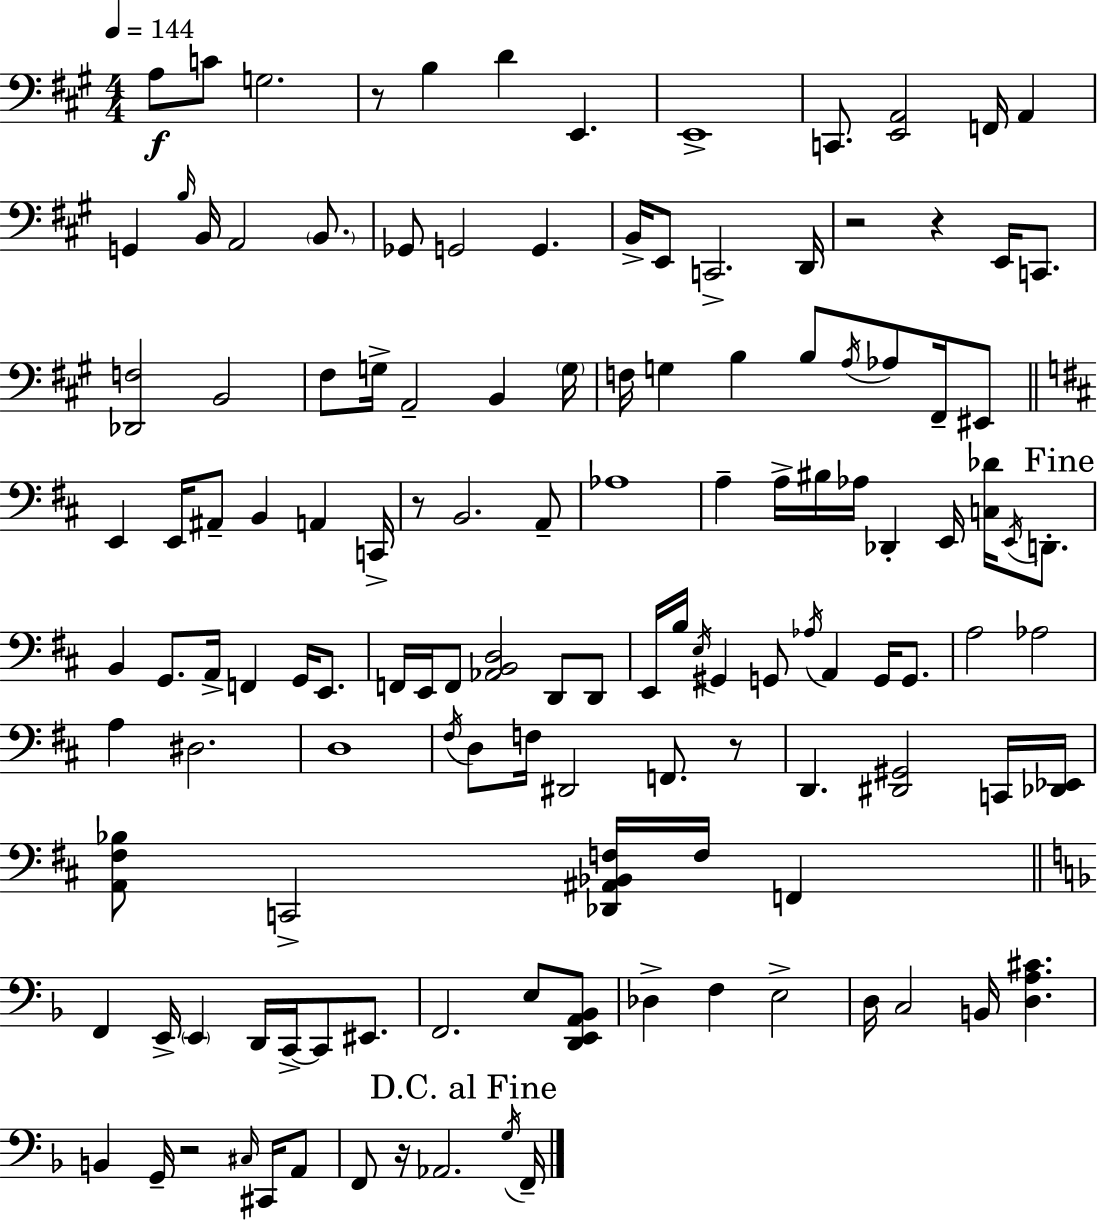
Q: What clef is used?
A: bass